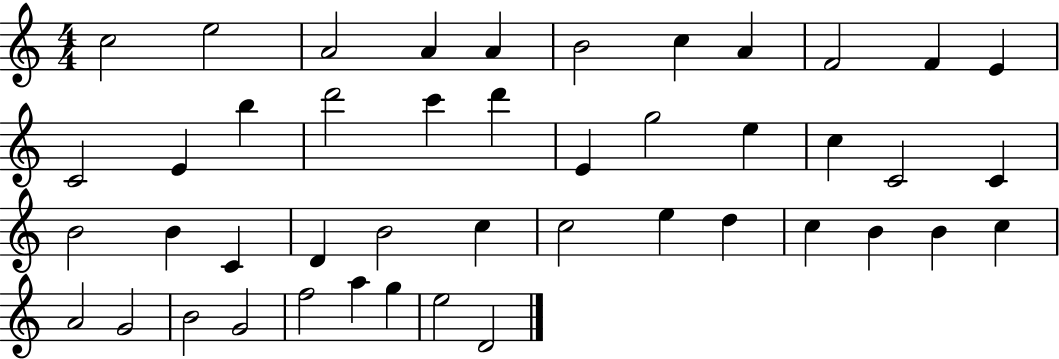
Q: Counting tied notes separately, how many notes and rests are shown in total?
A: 45